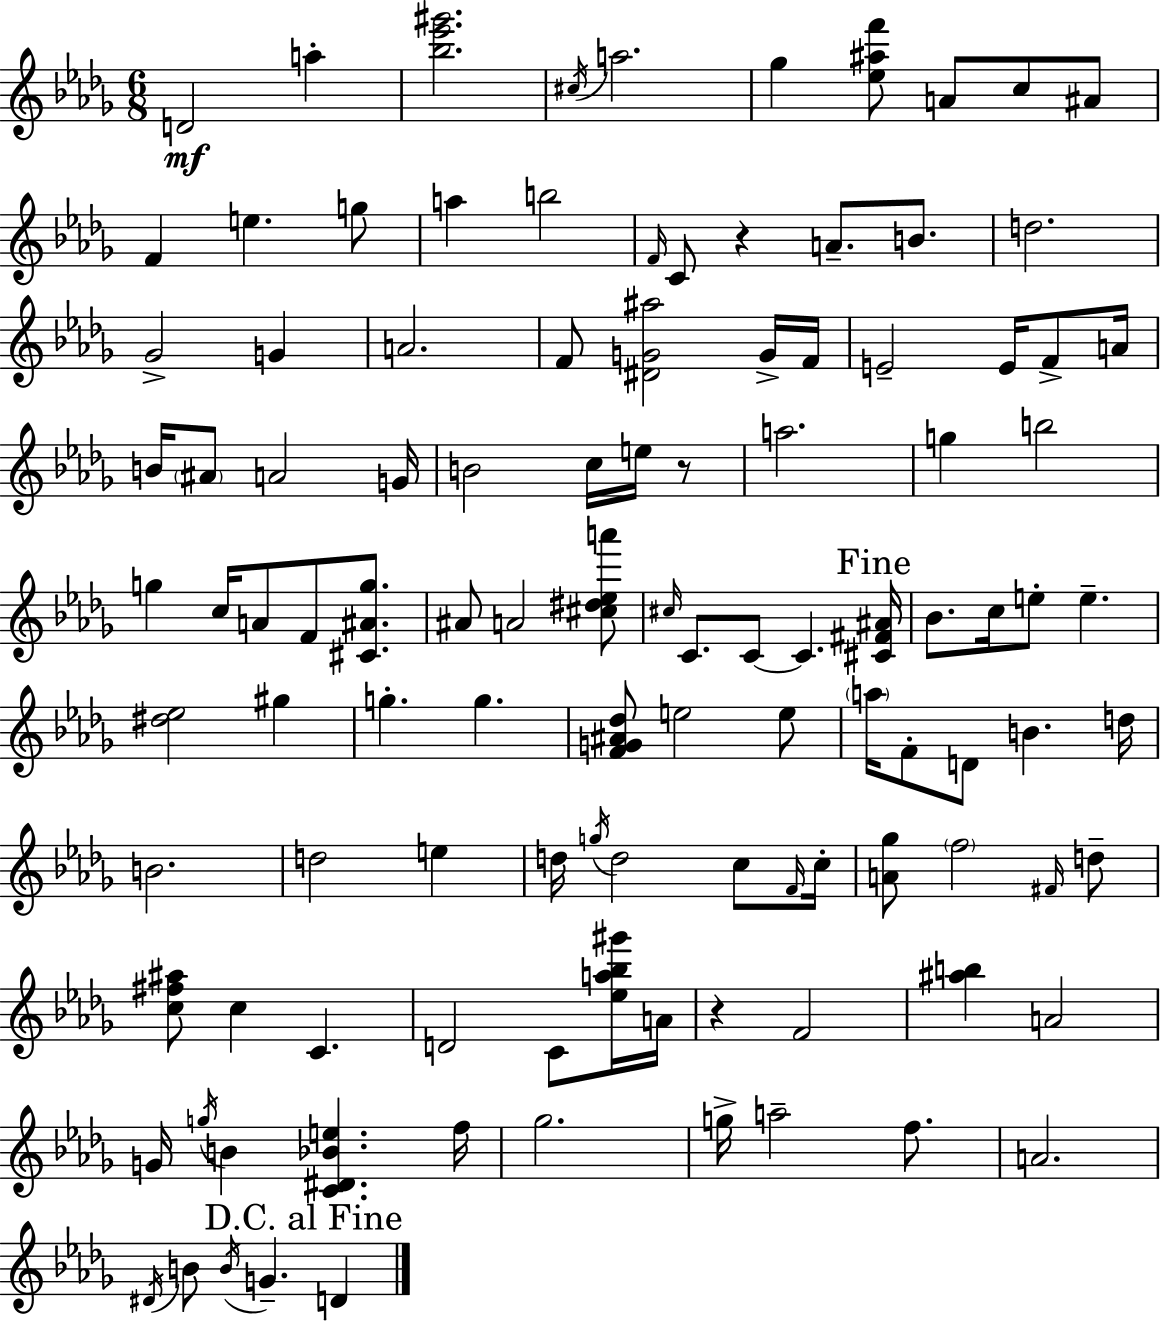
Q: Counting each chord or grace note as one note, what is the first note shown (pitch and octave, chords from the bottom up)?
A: D4